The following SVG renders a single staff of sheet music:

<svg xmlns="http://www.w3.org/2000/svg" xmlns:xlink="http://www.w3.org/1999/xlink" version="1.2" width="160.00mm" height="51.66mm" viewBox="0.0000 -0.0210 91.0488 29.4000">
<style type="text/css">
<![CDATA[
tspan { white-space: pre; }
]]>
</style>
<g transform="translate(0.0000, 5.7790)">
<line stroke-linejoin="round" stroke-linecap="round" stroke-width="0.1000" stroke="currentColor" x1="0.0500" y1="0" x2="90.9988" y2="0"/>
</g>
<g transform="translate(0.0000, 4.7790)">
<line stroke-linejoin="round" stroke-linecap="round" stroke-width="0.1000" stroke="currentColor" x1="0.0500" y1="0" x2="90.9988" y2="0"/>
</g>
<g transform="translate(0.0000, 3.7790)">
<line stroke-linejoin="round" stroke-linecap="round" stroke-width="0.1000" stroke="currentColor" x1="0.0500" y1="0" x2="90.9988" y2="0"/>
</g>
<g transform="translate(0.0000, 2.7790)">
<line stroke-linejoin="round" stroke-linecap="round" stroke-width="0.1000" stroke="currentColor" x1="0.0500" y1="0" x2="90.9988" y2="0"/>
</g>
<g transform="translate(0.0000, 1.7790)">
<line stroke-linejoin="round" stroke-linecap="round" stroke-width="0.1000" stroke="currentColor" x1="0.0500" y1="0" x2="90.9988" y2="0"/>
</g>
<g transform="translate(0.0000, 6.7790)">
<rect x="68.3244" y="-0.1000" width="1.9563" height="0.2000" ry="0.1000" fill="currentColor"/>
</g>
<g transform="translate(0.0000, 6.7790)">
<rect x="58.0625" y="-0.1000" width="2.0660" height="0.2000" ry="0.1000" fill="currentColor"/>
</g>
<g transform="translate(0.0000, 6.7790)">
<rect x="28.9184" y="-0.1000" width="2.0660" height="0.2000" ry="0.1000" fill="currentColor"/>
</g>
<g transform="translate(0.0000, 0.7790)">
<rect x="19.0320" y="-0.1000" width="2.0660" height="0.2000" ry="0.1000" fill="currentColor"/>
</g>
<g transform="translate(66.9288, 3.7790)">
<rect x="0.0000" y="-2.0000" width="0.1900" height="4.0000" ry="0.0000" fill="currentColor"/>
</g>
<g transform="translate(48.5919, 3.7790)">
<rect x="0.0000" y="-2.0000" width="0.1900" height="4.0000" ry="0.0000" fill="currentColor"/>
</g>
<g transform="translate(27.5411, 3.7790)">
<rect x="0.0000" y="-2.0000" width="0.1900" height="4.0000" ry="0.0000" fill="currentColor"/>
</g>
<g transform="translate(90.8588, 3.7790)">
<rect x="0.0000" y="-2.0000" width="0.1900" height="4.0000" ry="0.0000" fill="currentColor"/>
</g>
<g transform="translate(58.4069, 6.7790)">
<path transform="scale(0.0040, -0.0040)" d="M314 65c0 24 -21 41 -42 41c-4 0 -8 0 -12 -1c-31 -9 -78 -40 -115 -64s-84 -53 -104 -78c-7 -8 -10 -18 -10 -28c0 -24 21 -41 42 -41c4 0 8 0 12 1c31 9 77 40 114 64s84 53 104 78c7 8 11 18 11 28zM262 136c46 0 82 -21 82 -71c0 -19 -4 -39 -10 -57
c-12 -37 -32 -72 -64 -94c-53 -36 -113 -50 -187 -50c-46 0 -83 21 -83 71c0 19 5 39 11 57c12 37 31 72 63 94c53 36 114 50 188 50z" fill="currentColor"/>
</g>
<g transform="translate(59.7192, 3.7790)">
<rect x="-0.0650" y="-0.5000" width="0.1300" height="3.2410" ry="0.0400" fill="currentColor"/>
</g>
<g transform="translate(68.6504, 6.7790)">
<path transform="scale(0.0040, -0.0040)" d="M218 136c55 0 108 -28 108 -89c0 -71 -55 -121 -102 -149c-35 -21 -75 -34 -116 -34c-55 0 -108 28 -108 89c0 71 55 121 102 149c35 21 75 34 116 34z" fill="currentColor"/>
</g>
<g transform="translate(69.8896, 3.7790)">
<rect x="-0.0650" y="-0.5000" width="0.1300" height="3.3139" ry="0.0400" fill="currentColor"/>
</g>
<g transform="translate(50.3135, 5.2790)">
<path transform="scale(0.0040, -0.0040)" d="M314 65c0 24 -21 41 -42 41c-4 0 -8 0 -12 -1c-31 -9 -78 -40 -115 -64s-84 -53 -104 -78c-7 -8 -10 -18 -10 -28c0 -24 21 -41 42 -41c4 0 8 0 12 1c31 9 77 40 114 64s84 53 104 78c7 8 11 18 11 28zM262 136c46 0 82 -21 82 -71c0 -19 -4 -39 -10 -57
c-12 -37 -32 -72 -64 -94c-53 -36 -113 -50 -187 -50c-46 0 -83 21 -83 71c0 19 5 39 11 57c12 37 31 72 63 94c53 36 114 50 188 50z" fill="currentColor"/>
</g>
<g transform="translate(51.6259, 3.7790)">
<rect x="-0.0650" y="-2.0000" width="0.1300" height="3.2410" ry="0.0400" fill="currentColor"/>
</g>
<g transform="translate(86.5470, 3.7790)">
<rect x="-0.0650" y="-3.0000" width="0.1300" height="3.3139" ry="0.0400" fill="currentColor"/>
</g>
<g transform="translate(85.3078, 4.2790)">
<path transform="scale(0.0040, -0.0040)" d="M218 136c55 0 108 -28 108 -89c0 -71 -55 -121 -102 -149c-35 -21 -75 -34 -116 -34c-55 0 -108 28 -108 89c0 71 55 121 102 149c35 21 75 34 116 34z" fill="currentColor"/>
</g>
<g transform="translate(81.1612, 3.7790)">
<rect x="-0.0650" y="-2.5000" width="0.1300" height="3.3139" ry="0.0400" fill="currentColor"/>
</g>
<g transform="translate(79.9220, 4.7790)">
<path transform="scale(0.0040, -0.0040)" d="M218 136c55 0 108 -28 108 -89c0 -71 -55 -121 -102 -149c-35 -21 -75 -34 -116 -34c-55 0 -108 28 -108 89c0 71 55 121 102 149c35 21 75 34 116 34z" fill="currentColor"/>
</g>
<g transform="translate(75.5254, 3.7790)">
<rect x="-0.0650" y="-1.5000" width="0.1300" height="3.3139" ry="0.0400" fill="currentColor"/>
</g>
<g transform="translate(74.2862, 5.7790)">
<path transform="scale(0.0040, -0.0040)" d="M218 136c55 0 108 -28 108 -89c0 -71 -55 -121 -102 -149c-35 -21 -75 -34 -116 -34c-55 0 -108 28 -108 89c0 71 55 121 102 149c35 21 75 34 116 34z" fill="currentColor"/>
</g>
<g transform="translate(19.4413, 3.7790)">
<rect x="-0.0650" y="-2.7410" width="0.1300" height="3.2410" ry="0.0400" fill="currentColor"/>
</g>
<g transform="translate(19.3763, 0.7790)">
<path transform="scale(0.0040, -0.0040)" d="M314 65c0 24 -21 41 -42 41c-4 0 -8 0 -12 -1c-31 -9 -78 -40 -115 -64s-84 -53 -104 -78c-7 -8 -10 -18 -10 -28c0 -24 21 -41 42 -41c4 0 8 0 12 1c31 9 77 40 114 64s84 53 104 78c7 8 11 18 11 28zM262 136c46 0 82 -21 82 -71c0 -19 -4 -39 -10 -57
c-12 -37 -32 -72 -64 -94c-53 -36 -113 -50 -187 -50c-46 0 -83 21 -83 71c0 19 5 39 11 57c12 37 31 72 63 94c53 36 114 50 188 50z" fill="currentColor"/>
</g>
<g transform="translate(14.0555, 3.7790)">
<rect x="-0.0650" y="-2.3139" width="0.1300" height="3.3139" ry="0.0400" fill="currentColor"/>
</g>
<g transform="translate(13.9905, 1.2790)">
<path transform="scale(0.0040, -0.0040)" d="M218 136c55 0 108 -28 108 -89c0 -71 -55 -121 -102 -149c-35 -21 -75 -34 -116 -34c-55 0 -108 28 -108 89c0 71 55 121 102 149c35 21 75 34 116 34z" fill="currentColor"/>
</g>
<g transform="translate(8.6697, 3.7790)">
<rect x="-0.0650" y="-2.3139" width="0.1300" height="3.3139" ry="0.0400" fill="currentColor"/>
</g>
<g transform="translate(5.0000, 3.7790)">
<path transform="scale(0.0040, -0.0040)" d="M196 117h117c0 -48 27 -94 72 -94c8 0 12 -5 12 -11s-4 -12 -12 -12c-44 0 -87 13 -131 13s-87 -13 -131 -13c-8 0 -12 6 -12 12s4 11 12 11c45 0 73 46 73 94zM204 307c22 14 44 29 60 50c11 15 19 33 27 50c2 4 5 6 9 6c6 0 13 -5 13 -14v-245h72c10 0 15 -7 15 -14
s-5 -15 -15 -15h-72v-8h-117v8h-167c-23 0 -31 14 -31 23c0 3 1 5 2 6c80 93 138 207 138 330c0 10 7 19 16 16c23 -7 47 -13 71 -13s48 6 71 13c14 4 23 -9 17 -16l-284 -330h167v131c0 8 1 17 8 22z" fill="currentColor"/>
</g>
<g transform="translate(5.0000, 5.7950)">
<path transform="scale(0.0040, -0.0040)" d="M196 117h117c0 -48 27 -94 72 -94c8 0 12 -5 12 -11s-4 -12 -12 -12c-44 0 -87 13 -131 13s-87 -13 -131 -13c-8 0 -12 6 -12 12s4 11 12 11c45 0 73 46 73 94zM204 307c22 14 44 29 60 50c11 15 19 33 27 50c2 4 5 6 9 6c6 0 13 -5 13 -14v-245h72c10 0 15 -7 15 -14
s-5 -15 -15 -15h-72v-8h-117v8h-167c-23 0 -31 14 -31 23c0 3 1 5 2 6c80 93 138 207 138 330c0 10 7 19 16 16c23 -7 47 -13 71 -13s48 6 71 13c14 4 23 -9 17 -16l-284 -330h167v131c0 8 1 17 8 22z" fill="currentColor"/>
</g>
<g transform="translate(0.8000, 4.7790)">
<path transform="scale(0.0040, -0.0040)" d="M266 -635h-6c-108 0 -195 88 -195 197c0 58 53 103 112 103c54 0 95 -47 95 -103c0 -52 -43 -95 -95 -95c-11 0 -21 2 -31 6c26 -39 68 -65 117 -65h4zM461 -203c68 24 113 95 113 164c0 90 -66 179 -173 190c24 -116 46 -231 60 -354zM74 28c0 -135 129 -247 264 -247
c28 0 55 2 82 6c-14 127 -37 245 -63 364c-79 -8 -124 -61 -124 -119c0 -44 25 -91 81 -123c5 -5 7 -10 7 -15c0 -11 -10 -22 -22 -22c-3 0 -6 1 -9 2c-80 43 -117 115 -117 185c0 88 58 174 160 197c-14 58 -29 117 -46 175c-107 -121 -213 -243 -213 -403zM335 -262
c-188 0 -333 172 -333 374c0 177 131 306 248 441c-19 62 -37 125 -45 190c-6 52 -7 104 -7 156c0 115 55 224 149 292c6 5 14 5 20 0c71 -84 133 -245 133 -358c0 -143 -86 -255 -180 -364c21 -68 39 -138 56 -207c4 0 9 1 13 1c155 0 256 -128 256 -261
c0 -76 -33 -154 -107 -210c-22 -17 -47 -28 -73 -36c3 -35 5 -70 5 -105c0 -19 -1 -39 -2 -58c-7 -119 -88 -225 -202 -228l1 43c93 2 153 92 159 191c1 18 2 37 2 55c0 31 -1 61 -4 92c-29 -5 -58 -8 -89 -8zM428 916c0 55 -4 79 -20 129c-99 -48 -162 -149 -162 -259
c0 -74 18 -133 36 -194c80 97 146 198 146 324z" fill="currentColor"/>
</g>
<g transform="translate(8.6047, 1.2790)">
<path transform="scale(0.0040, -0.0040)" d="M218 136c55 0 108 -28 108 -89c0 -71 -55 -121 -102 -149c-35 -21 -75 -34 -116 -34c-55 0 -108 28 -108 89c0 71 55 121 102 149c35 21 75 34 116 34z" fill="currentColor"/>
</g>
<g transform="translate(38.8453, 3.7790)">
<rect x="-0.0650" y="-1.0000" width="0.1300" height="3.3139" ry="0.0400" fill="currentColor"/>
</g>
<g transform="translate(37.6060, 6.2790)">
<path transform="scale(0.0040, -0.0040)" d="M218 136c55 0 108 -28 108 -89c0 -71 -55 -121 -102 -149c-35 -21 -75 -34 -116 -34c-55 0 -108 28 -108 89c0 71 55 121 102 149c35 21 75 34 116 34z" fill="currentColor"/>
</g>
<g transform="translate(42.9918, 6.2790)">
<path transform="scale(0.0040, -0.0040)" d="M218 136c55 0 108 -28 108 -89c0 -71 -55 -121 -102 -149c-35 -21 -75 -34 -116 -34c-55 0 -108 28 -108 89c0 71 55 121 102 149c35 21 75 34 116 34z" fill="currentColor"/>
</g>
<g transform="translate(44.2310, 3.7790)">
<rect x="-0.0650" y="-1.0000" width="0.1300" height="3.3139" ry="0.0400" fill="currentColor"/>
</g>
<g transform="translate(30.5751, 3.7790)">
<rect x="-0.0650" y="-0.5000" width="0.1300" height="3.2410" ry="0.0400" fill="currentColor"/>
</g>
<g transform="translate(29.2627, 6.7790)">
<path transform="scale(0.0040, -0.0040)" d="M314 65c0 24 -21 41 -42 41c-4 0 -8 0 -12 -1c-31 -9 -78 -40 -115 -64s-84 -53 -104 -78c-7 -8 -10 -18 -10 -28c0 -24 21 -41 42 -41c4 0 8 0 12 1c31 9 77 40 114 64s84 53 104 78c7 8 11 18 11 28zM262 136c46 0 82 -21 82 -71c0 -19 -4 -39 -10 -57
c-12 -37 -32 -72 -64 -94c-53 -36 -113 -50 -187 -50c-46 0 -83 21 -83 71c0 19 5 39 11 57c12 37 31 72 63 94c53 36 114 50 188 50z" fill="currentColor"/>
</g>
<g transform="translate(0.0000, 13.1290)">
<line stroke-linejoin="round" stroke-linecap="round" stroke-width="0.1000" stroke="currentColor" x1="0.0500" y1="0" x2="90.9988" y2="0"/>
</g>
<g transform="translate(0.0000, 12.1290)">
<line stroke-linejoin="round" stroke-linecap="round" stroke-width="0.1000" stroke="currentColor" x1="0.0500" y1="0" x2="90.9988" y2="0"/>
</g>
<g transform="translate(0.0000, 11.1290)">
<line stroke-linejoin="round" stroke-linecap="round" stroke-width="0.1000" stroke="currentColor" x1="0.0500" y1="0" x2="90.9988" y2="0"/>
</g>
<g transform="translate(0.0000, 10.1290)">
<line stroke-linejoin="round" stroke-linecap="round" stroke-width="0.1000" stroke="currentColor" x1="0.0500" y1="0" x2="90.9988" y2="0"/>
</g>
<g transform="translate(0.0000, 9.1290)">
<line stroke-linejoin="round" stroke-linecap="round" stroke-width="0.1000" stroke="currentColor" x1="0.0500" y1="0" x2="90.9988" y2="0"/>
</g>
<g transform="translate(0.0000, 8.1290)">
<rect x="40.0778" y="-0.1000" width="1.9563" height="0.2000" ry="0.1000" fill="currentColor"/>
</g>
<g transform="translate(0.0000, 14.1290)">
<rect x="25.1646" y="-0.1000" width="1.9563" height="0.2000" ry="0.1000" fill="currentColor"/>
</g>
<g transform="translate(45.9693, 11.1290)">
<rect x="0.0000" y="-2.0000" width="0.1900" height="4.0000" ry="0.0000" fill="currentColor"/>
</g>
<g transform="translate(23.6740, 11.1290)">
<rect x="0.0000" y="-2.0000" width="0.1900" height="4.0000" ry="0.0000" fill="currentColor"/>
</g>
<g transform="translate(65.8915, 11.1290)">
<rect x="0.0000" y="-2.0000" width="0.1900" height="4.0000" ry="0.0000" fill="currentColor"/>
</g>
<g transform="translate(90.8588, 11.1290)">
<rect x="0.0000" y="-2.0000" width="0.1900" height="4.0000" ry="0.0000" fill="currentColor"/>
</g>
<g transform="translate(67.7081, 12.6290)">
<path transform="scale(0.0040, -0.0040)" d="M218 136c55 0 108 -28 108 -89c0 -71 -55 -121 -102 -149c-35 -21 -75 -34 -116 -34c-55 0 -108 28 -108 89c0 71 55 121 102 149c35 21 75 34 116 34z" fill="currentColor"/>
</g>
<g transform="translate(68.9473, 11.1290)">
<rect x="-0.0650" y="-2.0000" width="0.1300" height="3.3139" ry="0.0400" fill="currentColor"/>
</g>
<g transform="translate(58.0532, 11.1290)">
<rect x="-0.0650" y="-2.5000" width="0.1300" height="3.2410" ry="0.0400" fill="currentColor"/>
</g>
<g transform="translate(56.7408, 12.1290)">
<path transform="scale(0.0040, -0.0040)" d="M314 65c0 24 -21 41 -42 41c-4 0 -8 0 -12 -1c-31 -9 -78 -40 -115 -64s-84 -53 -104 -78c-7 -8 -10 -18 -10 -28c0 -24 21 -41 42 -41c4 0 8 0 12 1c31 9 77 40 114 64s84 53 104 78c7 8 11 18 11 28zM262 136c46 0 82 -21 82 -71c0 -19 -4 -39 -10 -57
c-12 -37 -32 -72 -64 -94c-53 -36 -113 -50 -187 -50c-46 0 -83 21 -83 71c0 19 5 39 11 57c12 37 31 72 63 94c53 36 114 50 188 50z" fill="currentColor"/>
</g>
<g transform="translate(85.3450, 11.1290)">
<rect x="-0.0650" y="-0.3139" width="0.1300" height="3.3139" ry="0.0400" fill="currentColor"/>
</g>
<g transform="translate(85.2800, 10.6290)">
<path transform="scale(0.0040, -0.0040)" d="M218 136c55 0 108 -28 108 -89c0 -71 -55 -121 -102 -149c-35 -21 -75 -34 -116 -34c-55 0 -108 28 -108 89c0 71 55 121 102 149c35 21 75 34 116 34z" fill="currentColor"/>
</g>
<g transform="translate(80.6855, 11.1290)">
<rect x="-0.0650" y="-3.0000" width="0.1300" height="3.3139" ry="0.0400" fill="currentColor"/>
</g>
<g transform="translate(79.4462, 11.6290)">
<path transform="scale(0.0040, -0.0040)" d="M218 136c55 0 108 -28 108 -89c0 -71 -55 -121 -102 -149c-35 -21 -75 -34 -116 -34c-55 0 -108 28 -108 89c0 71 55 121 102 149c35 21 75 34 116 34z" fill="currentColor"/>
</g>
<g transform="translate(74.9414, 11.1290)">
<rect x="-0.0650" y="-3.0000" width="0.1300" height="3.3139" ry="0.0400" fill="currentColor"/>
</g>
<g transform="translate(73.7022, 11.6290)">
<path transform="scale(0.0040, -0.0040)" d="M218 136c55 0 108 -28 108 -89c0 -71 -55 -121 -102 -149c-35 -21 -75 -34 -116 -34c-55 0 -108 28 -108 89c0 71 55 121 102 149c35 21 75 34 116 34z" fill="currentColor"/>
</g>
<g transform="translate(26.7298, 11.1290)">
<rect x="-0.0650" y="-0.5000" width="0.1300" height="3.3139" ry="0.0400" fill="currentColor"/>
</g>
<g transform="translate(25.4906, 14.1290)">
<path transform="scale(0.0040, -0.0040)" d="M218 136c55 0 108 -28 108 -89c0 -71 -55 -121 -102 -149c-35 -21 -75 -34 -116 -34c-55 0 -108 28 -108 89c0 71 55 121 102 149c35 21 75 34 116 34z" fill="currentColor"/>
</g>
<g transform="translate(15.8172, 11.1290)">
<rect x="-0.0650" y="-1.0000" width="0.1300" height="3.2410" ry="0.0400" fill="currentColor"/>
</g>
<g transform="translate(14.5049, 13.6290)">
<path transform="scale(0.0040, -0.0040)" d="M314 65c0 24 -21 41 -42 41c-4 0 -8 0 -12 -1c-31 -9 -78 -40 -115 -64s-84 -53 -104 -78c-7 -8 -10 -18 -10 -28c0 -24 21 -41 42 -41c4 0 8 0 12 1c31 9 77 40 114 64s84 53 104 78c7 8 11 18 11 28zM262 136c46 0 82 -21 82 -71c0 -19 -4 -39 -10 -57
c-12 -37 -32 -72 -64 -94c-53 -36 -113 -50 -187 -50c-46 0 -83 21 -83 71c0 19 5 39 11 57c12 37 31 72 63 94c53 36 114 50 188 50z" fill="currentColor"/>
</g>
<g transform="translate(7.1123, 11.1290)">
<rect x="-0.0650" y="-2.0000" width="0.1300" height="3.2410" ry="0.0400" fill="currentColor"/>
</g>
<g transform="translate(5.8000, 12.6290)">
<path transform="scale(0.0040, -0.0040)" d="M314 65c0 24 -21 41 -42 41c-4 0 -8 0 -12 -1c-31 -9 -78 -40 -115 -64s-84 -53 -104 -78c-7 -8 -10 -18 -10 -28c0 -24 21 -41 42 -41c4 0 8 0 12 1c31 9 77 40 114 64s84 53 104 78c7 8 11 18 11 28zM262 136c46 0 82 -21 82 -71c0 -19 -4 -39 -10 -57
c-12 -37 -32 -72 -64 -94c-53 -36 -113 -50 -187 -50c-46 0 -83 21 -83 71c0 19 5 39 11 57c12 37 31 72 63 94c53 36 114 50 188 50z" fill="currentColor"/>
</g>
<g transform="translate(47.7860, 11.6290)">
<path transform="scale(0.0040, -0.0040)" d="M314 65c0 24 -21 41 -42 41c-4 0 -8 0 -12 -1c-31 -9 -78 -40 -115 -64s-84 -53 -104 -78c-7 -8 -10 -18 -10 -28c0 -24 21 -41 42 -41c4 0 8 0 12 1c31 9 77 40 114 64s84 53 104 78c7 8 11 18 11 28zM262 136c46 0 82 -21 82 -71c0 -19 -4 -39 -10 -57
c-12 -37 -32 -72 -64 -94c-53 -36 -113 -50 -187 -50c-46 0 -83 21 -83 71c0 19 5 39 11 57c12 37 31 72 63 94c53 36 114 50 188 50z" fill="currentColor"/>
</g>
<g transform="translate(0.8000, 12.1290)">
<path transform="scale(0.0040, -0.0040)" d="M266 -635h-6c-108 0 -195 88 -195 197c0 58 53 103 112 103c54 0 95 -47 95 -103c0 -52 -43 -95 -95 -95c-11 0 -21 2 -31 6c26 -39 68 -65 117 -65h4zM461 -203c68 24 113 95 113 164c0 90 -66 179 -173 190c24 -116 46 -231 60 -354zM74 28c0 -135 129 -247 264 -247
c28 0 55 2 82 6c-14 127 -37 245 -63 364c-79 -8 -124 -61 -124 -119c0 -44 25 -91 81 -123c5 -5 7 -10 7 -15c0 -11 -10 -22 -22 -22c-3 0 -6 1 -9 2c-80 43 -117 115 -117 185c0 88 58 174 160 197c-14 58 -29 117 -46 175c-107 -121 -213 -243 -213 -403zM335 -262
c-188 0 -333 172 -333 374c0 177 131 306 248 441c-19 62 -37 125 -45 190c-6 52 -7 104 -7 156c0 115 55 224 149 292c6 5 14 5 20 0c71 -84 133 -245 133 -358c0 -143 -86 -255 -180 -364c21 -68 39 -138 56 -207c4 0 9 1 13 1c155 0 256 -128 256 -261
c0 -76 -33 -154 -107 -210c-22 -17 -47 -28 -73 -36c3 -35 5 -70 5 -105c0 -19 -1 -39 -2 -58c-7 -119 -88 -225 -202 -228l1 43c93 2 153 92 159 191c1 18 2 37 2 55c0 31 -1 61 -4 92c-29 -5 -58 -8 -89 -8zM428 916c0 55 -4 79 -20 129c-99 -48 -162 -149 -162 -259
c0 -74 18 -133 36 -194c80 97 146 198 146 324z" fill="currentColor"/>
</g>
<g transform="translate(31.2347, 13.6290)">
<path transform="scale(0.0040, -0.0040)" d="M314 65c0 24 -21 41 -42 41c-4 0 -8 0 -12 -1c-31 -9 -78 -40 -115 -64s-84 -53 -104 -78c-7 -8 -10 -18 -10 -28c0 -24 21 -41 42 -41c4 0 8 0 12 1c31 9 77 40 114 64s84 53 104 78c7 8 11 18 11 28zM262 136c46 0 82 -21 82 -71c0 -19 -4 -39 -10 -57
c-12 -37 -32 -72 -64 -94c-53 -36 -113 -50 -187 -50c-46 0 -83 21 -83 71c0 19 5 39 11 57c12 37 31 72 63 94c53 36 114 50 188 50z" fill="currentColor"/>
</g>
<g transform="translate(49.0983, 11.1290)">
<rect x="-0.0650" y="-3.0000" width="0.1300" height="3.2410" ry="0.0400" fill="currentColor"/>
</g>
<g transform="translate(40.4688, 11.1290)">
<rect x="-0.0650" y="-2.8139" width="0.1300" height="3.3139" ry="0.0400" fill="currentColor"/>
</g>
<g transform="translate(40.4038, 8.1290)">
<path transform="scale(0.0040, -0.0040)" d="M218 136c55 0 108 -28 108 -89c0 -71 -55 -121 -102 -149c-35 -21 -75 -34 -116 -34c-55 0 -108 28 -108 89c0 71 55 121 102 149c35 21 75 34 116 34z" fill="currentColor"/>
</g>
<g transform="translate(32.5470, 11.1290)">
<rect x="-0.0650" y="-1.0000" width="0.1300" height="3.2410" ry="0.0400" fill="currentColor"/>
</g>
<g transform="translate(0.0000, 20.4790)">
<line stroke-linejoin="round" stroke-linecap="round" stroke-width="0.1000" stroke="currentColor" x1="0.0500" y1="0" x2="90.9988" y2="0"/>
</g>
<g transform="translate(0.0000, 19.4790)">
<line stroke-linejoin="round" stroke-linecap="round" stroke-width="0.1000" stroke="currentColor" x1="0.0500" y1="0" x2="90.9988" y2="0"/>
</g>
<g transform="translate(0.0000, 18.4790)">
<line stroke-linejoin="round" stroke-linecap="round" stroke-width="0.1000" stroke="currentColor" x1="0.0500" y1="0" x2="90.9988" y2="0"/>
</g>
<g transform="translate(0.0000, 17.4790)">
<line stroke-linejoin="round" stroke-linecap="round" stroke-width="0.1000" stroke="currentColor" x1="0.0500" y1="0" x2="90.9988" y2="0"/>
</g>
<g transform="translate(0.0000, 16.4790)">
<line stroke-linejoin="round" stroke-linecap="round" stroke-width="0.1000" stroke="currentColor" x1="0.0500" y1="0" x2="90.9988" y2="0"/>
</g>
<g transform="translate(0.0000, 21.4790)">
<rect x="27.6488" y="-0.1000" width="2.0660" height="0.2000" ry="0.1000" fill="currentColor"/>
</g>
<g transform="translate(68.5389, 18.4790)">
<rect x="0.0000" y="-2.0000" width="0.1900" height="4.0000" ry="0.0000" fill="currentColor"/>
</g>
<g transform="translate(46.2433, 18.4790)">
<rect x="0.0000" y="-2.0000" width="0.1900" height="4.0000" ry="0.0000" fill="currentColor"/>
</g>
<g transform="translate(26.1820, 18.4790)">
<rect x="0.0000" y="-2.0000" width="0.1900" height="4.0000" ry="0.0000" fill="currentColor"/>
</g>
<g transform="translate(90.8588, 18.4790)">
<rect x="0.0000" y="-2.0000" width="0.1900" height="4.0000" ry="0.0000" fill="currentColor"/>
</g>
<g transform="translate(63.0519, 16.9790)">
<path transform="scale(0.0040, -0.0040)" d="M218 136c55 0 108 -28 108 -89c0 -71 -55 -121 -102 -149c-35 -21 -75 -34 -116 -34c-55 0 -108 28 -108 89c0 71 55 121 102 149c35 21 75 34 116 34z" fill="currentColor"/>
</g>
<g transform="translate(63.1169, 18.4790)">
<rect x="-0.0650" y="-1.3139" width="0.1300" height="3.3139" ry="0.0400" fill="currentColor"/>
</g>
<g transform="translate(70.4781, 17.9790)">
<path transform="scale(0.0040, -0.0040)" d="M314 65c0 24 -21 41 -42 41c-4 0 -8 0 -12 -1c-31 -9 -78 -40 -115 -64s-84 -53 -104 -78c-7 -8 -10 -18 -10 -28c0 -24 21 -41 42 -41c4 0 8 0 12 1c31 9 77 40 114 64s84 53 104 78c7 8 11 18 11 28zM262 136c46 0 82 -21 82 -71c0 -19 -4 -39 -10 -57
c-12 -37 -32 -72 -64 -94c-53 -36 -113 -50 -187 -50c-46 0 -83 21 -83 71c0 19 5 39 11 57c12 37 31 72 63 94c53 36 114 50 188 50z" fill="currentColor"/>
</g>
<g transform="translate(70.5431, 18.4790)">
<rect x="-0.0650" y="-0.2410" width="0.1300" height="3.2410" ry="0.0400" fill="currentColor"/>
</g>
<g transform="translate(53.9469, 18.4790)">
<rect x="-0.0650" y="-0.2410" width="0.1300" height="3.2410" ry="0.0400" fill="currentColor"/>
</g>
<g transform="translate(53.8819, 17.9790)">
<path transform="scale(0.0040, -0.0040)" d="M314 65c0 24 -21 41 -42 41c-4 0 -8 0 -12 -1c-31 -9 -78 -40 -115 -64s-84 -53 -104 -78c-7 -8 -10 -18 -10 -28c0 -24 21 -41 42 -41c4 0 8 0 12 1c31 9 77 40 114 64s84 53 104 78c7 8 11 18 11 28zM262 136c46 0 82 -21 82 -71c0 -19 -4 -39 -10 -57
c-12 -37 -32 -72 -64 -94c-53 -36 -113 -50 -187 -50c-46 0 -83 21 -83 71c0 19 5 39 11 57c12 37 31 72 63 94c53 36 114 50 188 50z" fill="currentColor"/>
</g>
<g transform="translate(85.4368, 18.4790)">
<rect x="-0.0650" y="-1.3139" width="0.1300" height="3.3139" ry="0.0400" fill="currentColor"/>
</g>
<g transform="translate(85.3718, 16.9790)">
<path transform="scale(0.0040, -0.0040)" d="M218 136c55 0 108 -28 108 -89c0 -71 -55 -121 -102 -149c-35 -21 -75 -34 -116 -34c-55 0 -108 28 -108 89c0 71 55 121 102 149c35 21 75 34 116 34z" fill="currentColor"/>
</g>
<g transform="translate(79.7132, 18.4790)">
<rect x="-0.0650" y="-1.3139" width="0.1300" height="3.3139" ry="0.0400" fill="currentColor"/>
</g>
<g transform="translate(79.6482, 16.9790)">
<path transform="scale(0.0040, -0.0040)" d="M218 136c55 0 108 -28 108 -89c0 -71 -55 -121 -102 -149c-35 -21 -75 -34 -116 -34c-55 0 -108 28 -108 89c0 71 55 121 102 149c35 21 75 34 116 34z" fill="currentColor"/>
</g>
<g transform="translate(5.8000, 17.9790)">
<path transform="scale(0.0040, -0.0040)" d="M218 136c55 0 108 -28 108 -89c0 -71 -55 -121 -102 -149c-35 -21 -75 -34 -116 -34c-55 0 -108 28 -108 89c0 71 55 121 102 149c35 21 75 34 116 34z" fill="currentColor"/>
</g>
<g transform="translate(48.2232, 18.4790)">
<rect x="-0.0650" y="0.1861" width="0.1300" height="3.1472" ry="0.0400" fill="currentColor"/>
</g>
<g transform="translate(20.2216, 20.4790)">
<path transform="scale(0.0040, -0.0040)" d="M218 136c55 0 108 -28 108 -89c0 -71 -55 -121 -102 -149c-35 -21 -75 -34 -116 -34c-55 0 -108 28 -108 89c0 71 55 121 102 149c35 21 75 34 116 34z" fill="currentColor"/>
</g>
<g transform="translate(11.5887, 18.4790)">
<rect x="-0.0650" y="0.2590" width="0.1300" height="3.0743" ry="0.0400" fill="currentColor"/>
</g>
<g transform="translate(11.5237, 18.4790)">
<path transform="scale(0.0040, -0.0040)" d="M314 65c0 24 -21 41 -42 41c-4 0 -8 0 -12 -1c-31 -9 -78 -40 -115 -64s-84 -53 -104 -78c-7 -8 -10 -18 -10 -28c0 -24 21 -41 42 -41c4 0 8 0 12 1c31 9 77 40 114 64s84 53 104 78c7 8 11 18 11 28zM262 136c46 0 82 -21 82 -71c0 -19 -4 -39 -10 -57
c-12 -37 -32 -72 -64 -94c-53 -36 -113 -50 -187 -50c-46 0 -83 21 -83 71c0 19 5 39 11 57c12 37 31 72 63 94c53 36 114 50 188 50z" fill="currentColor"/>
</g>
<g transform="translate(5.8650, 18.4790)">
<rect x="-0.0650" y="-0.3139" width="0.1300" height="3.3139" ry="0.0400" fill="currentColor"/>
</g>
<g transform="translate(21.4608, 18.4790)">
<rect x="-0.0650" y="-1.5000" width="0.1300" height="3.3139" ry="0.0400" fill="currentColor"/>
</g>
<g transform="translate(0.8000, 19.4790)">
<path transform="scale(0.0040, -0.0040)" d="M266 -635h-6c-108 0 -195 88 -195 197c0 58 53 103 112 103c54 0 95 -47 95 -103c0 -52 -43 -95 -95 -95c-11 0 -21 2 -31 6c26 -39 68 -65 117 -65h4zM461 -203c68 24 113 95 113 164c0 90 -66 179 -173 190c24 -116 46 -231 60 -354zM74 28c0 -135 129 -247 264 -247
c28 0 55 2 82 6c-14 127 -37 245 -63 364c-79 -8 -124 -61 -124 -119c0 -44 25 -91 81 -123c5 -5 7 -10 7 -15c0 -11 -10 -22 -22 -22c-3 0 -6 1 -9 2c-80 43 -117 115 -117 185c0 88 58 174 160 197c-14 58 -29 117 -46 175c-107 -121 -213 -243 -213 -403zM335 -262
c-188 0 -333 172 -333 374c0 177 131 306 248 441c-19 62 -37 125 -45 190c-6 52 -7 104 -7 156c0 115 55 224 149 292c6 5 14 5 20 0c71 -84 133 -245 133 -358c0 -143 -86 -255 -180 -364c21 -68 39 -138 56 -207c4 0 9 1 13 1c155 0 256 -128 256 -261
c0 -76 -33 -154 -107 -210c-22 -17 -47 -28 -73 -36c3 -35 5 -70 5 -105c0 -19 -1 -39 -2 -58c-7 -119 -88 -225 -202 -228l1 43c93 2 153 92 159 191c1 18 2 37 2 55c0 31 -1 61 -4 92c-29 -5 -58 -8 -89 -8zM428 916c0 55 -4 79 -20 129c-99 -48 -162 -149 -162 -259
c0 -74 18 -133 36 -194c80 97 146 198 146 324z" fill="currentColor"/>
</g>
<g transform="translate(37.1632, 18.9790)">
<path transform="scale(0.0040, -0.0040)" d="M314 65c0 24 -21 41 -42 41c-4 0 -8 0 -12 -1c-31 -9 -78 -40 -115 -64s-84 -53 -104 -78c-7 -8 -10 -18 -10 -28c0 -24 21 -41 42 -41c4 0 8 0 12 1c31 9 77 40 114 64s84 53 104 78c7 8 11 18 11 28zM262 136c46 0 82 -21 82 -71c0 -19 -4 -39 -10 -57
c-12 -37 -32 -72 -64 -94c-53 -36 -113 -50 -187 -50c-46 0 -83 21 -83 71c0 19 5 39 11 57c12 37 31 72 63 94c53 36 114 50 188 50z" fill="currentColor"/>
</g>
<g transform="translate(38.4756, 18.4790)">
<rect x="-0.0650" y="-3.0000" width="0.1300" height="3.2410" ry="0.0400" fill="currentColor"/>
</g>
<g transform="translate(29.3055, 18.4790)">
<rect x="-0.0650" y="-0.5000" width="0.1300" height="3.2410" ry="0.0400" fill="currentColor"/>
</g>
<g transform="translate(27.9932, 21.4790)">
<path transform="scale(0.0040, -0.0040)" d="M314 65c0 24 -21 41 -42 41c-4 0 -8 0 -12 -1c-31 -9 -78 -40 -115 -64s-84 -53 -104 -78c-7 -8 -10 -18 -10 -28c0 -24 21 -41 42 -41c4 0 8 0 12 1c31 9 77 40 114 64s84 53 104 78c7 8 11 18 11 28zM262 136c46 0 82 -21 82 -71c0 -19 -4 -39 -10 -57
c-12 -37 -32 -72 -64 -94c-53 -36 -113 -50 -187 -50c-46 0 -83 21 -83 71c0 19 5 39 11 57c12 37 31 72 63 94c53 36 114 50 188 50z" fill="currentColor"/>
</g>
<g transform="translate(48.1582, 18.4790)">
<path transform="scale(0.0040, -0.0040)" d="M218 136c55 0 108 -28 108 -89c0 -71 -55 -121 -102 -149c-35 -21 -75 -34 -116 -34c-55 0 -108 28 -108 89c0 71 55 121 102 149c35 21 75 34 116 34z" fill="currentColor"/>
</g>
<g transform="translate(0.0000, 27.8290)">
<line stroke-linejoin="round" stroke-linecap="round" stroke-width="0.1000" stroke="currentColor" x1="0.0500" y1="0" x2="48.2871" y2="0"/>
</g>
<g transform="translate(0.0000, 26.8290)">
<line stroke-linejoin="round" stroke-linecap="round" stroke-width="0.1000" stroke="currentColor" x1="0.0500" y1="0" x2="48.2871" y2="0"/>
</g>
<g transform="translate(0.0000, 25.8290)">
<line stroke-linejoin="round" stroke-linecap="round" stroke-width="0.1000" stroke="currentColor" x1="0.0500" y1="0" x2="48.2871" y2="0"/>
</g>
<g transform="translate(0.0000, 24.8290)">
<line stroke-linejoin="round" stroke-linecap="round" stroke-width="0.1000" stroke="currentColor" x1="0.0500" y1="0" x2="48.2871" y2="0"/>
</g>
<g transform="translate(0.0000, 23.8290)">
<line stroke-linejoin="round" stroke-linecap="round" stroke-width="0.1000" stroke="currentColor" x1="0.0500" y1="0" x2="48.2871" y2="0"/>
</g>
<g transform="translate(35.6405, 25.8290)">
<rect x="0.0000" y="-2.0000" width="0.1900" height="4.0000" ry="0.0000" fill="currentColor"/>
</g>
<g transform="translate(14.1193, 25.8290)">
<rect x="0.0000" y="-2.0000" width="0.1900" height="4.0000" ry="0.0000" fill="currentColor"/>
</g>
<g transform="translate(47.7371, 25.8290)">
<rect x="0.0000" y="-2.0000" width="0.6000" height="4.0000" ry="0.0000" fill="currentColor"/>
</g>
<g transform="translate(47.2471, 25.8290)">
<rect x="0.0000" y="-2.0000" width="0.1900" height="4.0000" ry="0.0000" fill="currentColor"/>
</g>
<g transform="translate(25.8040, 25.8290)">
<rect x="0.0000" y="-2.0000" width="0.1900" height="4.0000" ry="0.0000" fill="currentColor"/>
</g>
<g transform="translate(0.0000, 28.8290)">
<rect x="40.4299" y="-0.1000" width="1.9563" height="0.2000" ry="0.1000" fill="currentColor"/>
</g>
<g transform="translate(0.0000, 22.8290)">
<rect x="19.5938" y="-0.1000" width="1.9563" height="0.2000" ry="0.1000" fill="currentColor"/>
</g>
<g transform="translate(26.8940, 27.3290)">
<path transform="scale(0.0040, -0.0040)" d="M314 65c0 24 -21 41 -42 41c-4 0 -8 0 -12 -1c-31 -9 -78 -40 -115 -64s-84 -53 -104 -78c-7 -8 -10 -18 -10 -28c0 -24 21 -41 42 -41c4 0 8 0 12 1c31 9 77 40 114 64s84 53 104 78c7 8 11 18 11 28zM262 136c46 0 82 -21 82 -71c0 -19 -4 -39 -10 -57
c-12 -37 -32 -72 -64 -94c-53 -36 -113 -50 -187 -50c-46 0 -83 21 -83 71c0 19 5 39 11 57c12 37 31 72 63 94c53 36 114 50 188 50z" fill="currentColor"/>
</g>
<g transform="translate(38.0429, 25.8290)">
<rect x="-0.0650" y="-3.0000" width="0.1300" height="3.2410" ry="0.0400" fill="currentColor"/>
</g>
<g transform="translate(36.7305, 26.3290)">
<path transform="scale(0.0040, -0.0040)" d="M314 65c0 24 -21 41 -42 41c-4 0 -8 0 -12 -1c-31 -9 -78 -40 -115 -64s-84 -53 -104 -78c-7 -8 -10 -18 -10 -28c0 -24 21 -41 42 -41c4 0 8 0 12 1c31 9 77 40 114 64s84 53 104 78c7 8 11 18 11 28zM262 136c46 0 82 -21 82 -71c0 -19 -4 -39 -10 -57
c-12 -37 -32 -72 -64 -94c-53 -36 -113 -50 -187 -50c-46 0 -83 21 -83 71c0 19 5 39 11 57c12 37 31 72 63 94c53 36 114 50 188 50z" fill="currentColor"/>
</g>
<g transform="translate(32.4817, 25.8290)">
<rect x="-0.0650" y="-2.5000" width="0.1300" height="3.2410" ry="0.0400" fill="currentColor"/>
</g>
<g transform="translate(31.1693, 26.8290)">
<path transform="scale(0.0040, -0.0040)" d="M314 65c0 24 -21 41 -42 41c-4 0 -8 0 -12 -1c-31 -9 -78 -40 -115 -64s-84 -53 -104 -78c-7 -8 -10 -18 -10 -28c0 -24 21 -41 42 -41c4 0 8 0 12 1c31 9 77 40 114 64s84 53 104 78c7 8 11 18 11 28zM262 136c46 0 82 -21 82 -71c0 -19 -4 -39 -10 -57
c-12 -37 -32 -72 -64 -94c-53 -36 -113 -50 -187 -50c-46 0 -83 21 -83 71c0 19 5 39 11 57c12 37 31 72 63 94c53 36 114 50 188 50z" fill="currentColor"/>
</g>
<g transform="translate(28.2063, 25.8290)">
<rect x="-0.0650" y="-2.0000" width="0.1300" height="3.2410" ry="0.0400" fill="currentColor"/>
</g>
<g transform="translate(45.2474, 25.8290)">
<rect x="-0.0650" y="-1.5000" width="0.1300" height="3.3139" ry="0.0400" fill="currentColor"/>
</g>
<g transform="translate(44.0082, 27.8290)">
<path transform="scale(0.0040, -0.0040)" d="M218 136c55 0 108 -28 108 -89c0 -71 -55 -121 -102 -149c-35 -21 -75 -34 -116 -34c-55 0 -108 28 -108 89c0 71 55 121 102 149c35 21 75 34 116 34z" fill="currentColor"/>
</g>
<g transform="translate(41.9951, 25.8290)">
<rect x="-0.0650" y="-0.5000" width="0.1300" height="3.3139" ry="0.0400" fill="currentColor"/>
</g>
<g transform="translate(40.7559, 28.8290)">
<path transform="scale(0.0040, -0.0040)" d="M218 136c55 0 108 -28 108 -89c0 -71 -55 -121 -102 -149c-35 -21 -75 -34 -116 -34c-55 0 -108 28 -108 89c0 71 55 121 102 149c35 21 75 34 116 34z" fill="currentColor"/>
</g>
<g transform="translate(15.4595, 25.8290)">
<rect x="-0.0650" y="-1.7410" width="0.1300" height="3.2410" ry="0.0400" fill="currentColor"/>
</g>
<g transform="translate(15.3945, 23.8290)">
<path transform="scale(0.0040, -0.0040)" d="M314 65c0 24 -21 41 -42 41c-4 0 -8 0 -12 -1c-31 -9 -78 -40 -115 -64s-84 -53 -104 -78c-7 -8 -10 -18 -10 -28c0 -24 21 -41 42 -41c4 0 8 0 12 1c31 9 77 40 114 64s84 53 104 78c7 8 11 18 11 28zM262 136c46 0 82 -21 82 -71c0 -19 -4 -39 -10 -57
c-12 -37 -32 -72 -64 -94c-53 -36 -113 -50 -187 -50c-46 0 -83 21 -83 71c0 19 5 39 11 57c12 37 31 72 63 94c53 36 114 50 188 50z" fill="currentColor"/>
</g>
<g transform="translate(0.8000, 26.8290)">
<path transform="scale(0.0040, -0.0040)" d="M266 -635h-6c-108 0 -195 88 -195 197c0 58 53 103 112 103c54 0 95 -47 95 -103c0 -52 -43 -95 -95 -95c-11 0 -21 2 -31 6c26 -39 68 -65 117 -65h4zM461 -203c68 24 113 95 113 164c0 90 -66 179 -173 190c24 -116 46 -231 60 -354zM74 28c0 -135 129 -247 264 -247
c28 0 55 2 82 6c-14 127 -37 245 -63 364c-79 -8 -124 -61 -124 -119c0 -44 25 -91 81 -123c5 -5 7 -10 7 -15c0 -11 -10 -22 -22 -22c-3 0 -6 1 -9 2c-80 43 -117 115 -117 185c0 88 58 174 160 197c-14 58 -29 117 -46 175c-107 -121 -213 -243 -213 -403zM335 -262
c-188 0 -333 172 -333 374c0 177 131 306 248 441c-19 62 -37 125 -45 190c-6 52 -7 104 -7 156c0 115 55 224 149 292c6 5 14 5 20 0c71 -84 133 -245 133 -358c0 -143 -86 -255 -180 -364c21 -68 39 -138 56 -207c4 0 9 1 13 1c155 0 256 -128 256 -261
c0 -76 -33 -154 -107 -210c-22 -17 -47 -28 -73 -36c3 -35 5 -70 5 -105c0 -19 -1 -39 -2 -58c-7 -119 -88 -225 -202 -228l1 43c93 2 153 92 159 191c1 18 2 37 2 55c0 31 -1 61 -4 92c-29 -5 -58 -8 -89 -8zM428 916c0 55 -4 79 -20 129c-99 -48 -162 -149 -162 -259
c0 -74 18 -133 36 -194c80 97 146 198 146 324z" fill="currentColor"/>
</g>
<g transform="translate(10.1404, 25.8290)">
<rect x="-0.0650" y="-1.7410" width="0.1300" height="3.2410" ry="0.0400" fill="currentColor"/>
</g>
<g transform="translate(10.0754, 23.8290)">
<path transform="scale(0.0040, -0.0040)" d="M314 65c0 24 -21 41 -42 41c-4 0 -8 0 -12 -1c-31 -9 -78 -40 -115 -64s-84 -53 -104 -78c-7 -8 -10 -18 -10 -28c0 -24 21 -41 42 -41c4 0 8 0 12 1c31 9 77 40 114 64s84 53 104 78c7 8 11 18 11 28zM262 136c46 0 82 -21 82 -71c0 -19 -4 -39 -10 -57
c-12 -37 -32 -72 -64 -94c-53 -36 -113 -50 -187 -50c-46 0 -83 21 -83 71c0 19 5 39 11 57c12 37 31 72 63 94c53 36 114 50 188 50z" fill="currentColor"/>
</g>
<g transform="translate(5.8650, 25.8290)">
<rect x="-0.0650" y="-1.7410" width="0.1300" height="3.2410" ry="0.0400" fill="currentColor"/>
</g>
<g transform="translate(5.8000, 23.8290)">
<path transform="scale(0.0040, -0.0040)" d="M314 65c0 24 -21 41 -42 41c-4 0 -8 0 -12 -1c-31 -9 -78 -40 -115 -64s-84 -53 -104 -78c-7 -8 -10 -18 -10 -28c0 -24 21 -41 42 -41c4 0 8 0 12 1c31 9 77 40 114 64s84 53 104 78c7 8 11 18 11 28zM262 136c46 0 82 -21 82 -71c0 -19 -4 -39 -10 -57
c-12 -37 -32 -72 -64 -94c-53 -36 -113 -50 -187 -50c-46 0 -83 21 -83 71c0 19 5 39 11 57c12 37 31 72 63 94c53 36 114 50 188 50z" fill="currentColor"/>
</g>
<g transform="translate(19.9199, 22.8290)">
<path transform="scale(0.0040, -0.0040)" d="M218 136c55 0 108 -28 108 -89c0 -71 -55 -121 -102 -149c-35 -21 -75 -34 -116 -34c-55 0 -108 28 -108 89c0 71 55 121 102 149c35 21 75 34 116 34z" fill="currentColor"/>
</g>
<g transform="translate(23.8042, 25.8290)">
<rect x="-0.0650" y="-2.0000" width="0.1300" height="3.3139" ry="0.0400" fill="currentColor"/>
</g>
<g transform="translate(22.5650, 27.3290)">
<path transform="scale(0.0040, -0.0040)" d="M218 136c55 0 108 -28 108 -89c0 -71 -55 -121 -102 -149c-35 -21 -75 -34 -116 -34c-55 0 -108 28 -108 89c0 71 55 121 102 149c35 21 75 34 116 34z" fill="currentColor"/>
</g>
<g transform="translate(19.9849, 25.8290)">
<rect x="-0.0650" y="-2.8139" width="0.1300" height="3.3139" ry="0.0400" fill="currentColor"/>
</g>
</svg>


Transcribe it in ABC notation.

X:1
T:
M:4/4
L:1/8
K:C
g2 g2 a4 | C4 D2 D2 | F4 C4 | C2 E2 G2 A2 |
F4 D4 | C2 D4 a2 | A4 G4 | F2 A2 A2 c2 |
c2 B4 E2 | C4 A4 | B2 c4 e2 | c4 e2 e2 |
f4 f4 | f4 a2 F2 | F4 G4 | A4 C2 E2 |]